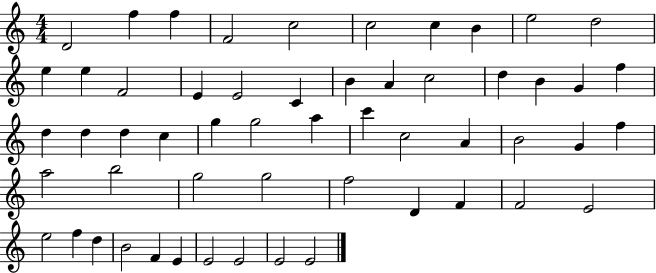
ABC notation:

X:1
T:
M:4/4
L:1/8
K:C
D4 f2 f2 | F4 c4 | c4 c2 B2 | e4 d4 |
e2 e2 F4 | E2 E4 C2 | B2 A2 c4 | d2 B2 G2 f2 |
d2 d2 d2 c2 | g2 g4 a2 | c'2 c4 A2 | B4 G2 f2 |
a4 b4 | g4 g4 | f4 D2 F2 | F4 E4 |
e4 f2 d2 | B4 F2 E2 | E4 E4 | E4 E4 |]